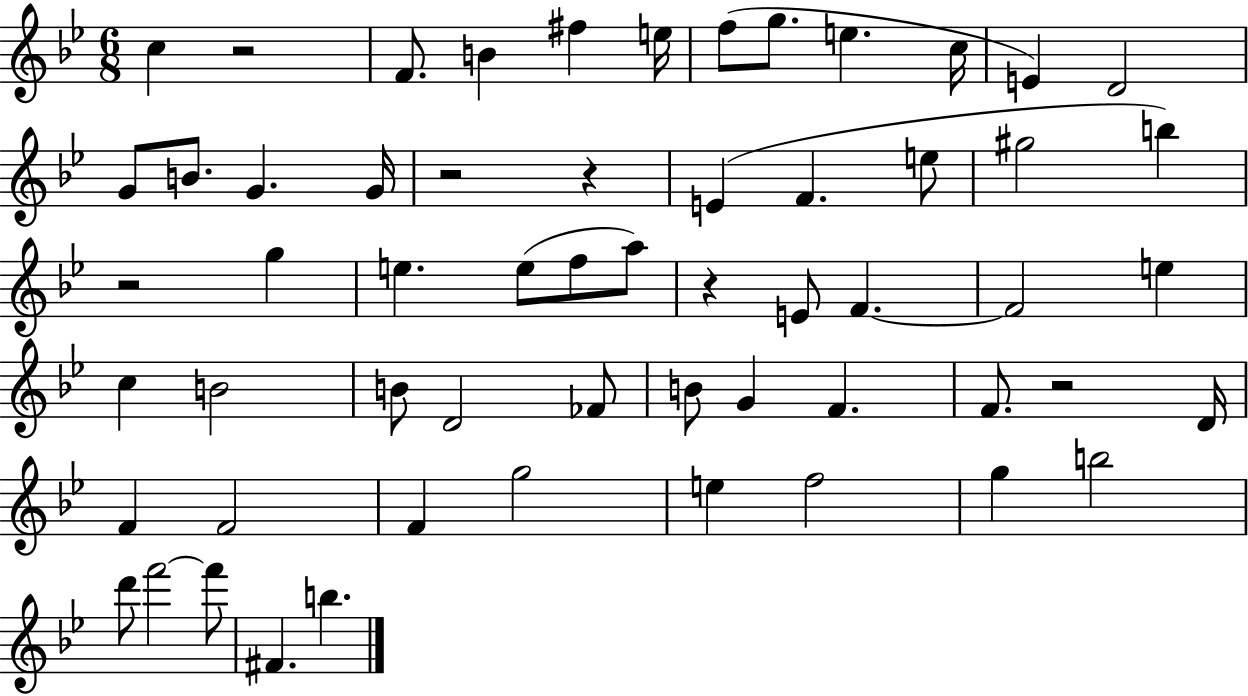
{
  \clef treble
  \numericTimeSignature
  \time 6/8
  \key bes \major
  c''4 r2 | f'8. b'4 fis''4 e''16 | f''8( g''8. e''4. c''16 | e'4) d'2 | \break g'8 b'8. g'4. g'16 | r2 r4 | e'4( f'4. e''8 | gis''2 b''4) | \break r2 g''4 | e''4. e''8( f''8 a''8) | r4 e'8 f'4.~ | f'2 e''4 | \break c''4 b'2 | b'8 d'2 fes'8 | b'8 g'4 f'4. | f'8. r2 d'16 | \break f'4 f'2 | f'4 g''2 | e''4 f''2 | g''4 b''2 | \break d'''8 f'''2~ f'''8 | fis'4. b''4. | \bar "|."
}